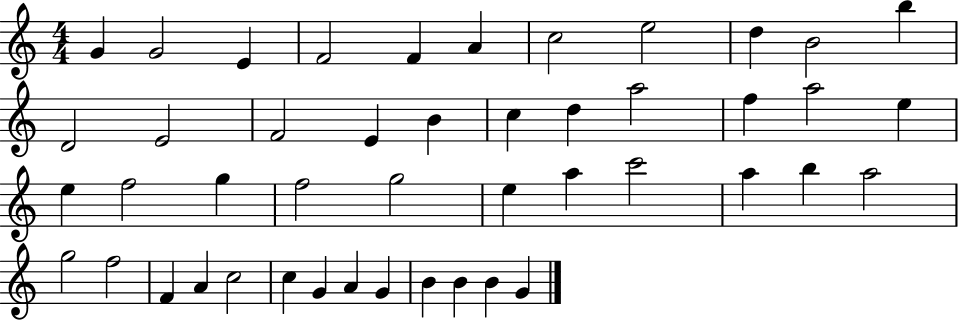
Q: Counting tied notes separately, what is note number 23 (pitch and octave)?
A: E5